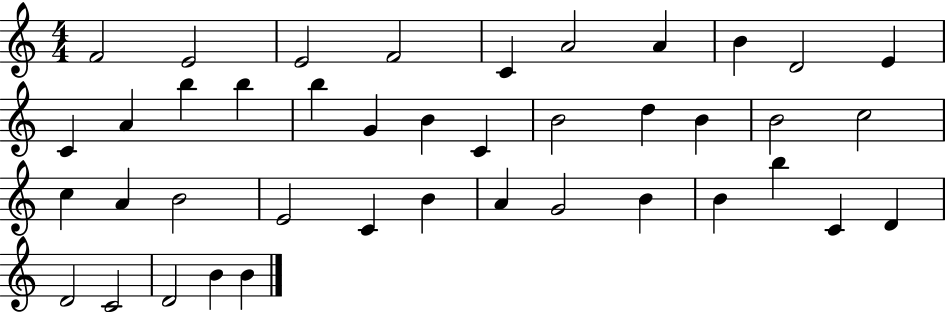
F4/h E4/h E4/h F4/h C4/q A4/h A4/q B4/q D4/h E4/q C4/q A4/q B5/q B5/q B5/q G4/q B4/q C4/q B4/h D5/q B4/q B4/h C5/h C5/q A4/q B4/h E4/h C4/q B4/q A4/q G4/h B4/q B4/q B5/q C4/q D4/q D4/h C4/h D4/h B4/q B4/q